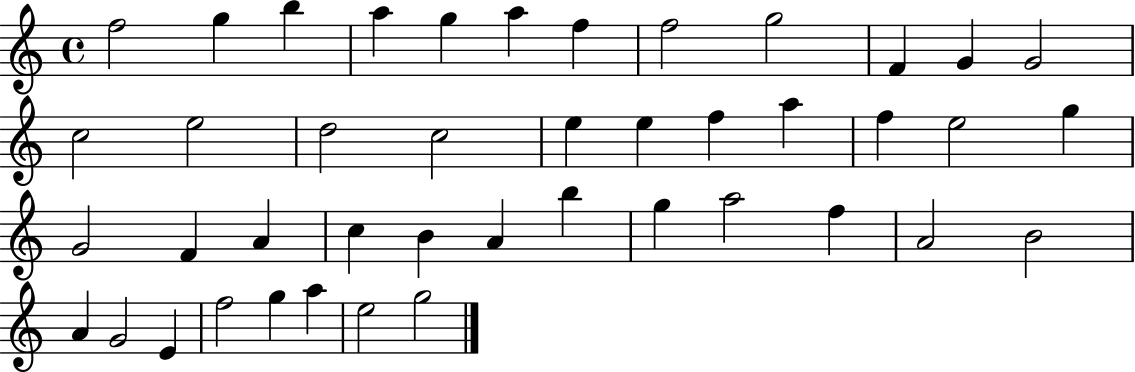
X:1
T:
M:C
L:1/8
K:C
f4 g2 b2 | a2 g2 a2 f2 | f4 g4 | F2 G2 G4 |
c4 e4 | d4 c4 | e2 e2 f2 a2 | f2 e4 g2 |
G4 F2 A2 | c2 B2 A2 b2 | g2 a4 f2 | A4 B4 |
A2 G4 E2 | f4 g2 a2 | e4 g4 |]